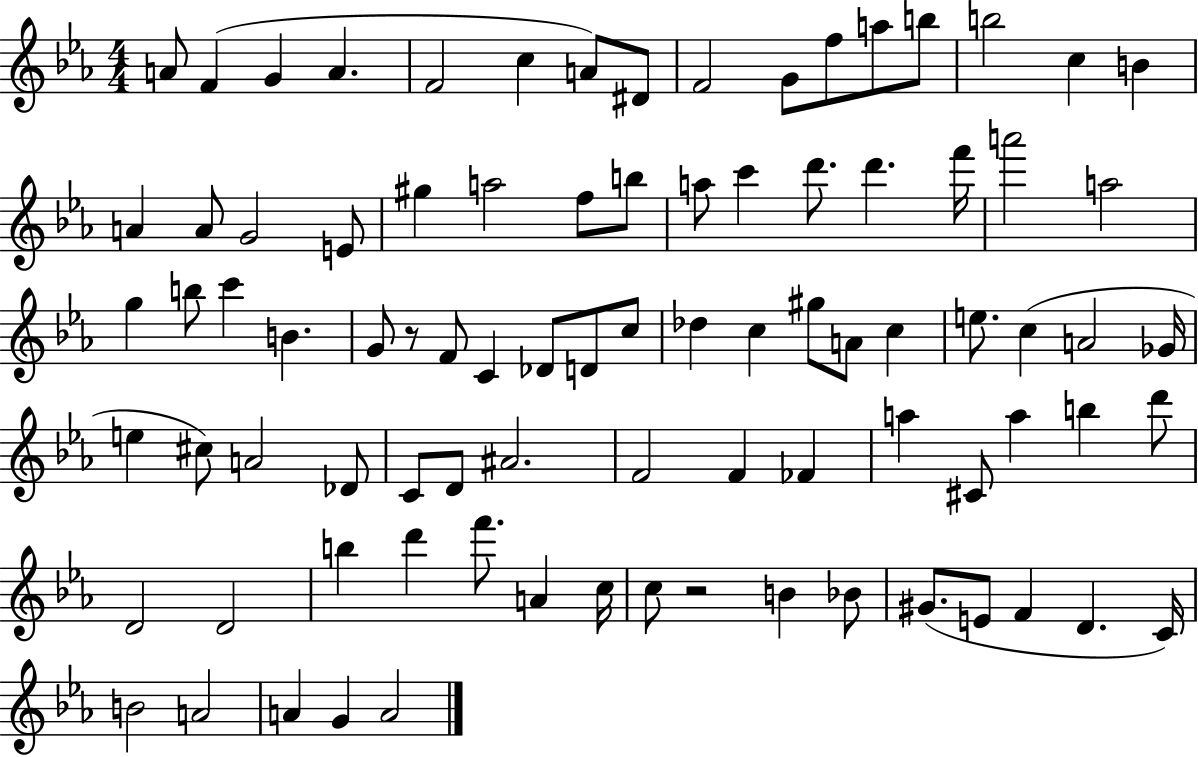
A4/e F4/q G4/q A4/q. F4/h C5/q A4/e D#4/e F4/h G4/e F5/e A5/e B5/e B5/h C5/q B4/q A4/q A4/e G4/h E4/e G#5/q A5/h F5/e B5/e A5/e C6/q D6/e. D6/q. F6/s A6/h A5/h G5/q B5/e C6/q B4/q. G4/e R/e F4/e C4/q Db4/e D4/e C5/e Db5/q C5/q G#5/e A4/e C5/q E5/e. C5/q A4/h Gb4/s E5/q C#5/e A4/h Db4/e C4/e D4/e A#4/h. F4/h F4/q Fb4/q A5/q C#4/e A5/q B5/q D6/e D4/h D4/h B5/q D6/q F6/e. A4/q C5/s C5/e R/h B4/q Bb4/e G#4/e. E4/e F4/q D4/q. C4/s B4/h A4/h A4/q G4/q A4/h